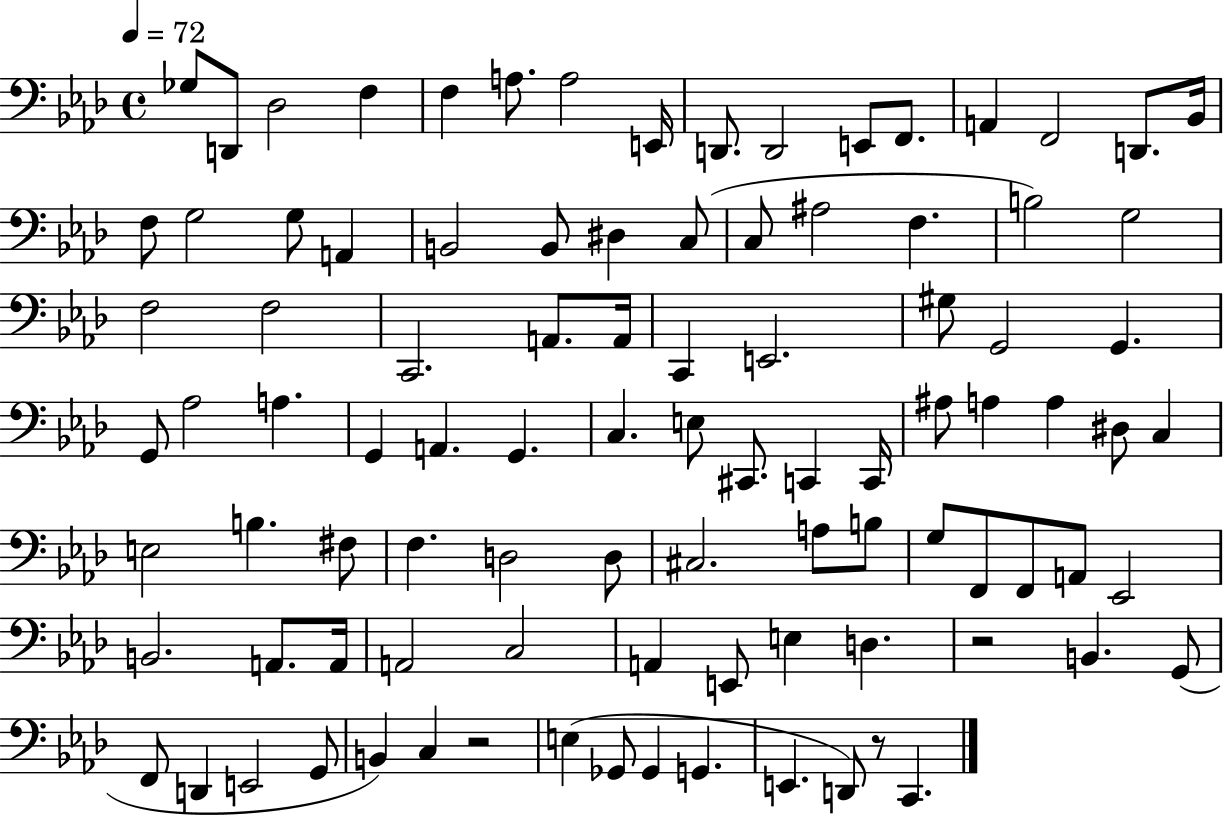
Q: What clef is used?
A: bass